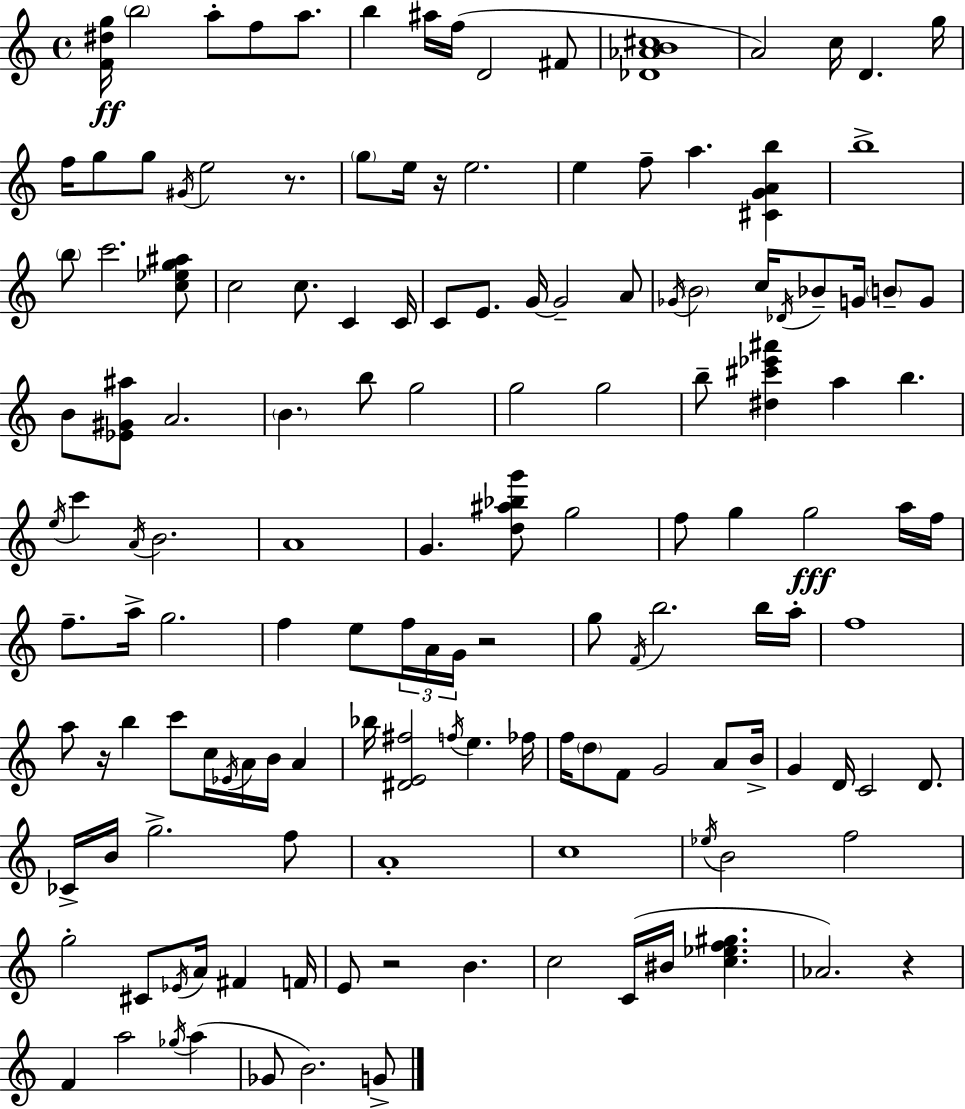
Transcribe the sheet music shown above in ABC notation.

X:1
T:
M:C
L:1/8
K:C
!ff![F^dg]/2 b4 .a f a3/2 | b2 ^a/2 (f/2 D4 ^F | [_D_AB^c]8 | A4) c/2 D3 g/2 |
f/2 g g {/^G/2} e4 z3/2 | g e/2 z/2 e6 | e2 !tenuto!f a3 [^CGAb]2 | !accent!b8 |
b c'6 [c_eg^a] | c4 c3/2 C2 C/2 | C E3/2 G/2- !tenuto!G4 A | {/_G/2} B4 c/2 {/_D/2} !tenuto!_B =G/2 !tenuto!=B =G |
B [_E^G^a] =A6 | B3 b g4 | g4 g4 | !tenuto!b [^d^c'_e'^a']2 =a2 b3 |
{/e/2} c'2 {/A/2} B6 | A8 | G3 [d^a_bg'] g4 | f g2 !fff!g4 a/2 f/2 |
!tenuto!f3/2 !accent!a/2 g6 | f2 e (3f/2 A/2 G/2 z4 | g {/F/2} b6 b/2 .a/2 | f8 |
a z/2 b2 c' c/2 {/_E/2} A/2 B/2 A2 | _b/2 [^DE^f]4 {/=f/2} e3 _f/2 | f/2 d F G4 A !accent!B/2 | G2 D/2 C4 D3/2 |
!accent!_C/2 B/2 !accent!g6 f | .A8 | c8 | {/_e/2} B4 f4 |
.g4 ^C {/_E/2} A/2 ^F2 =F/2 | E z4 B3 | c4 (C/2 ^B/2 [c_ef^g]3 | _A6) z2 |
F2 a4 {/_g/2} (a2 | _G B6) !accent!=G |]